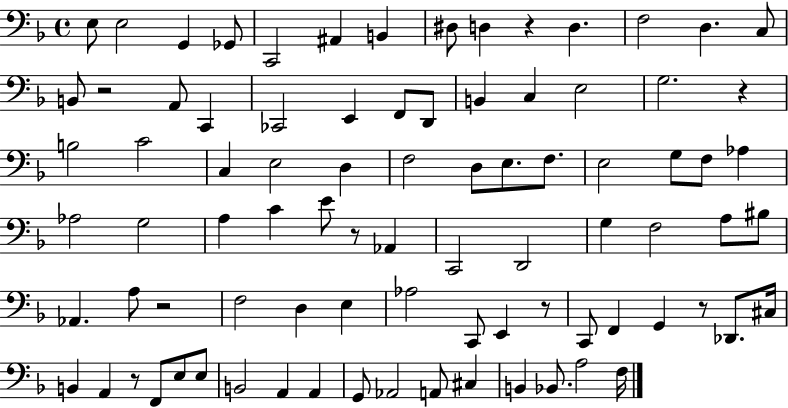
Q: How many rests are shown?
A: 8